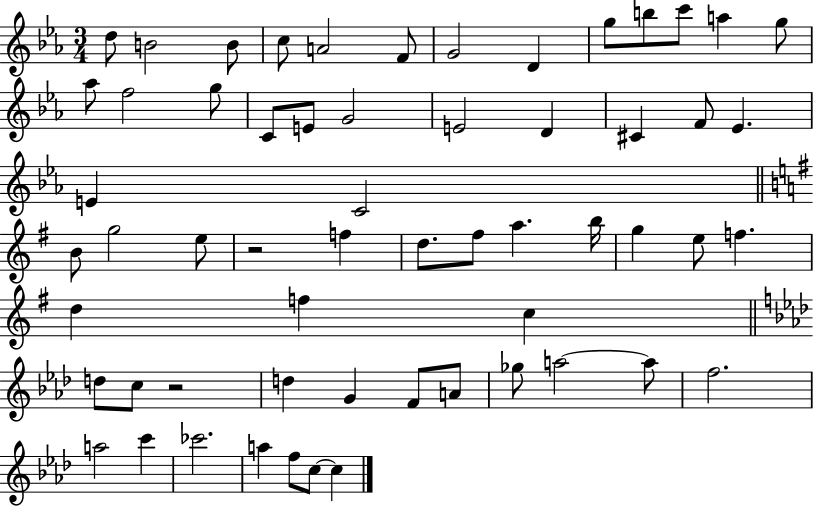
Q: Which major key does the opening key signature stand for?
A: Eb major